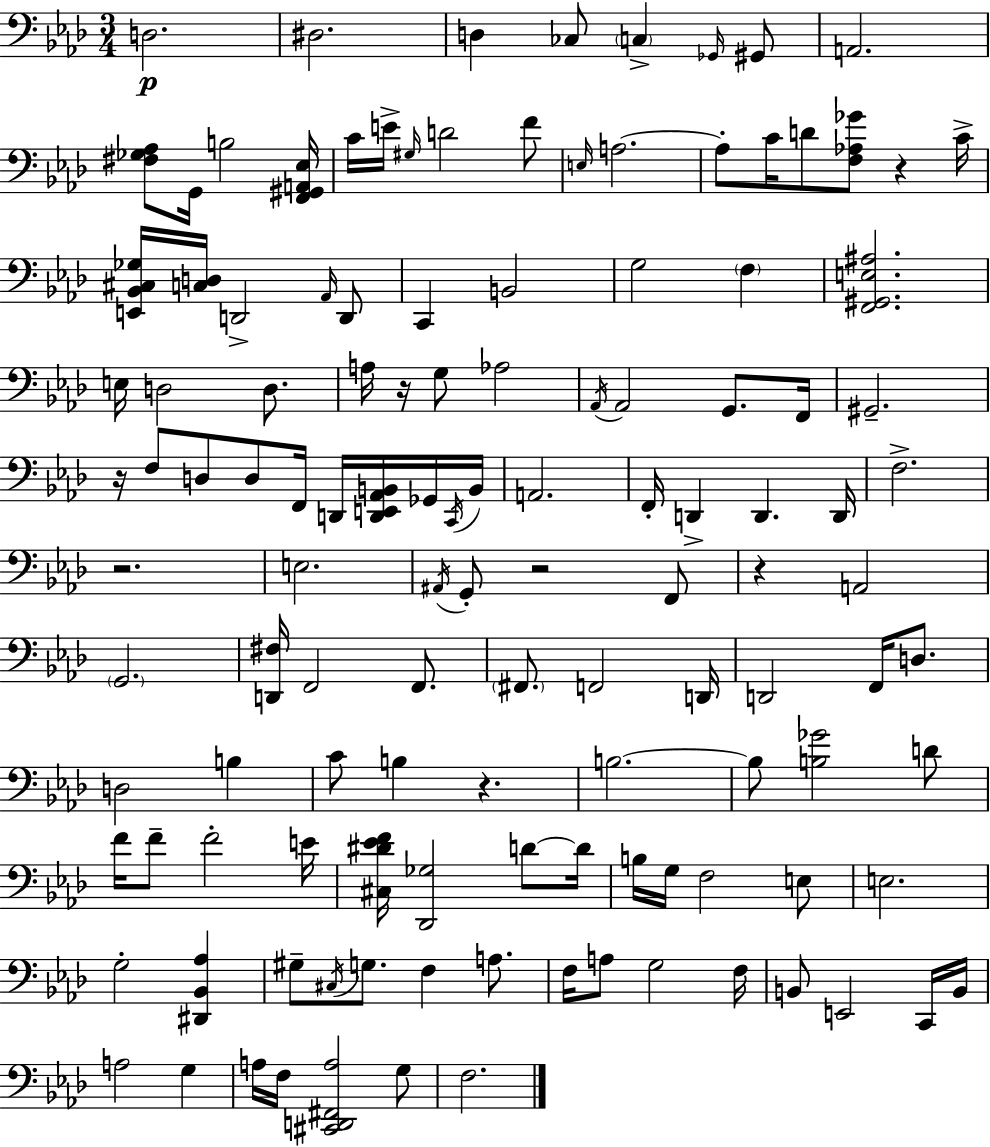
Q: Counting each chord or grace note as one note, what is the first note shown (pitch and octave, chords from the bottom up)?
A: D3